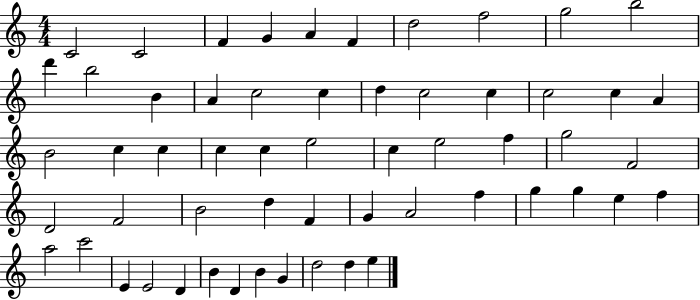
{
  \clef treble
  \numericTimeSignature
  \time 4/4
  \key c \major
  c'2 c'2 | f'4 g'4 a'4 f'4 | d''2 f''2 | g''2 b''2 | \break d'''4 b''2 b'4 | a'4 c''2 c''4 | d''4 c''2 c''4 | c''2 c''4 a'4 | \break b'2 c''4 c''4 | c''4 c''4 e''2 | c''4 e''2 f''4 | g''2 f'2 | \break d'2 f'2 | b'2 d''4 f'4 | g'4 a'2 f''4 | g''4 g''4 e''4 f''4 | \break a''2 c'''2 | e'4 e'2 d'4 | b'4 d'4 b'4 g'4 | d''2 d''4 e''4 | \break \bar "|."
}